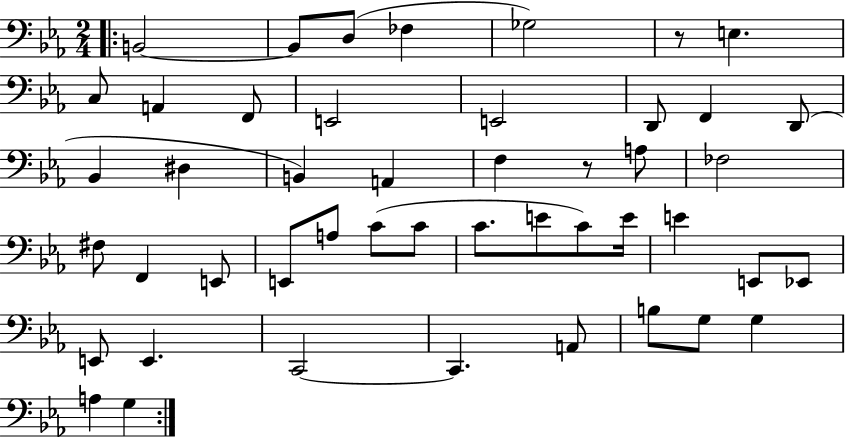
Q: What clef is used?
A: bass